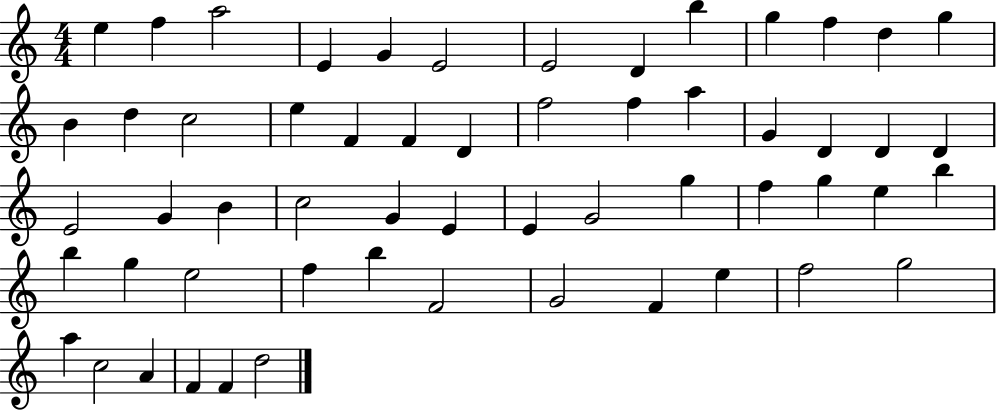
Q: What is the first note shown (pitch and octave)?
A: E5